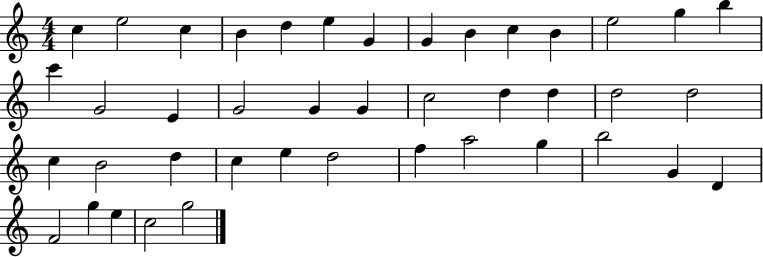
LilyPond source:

{
  \clef treble
  \numericTimeSignature
  \time 4/4
  \key c \major
  c''4 e''2 c''4 | b'4 d''4 e''4 g'4 | g'4 b'4 c''4 b'4 | e''2 g''4 b''4 | \break c'''4 g'2 e'4 | g'2 g'4 g'4 | c''2 d''4 d''4 | d''2 d''2 | \break c''4 b'2 d''4 | c''4 e''4 d''2 | f''4 a''2 g''4 | b''2 g'4 d'4 | \break f'2 g''4 e''4 | c''2 g''2 | \bar "|."
}